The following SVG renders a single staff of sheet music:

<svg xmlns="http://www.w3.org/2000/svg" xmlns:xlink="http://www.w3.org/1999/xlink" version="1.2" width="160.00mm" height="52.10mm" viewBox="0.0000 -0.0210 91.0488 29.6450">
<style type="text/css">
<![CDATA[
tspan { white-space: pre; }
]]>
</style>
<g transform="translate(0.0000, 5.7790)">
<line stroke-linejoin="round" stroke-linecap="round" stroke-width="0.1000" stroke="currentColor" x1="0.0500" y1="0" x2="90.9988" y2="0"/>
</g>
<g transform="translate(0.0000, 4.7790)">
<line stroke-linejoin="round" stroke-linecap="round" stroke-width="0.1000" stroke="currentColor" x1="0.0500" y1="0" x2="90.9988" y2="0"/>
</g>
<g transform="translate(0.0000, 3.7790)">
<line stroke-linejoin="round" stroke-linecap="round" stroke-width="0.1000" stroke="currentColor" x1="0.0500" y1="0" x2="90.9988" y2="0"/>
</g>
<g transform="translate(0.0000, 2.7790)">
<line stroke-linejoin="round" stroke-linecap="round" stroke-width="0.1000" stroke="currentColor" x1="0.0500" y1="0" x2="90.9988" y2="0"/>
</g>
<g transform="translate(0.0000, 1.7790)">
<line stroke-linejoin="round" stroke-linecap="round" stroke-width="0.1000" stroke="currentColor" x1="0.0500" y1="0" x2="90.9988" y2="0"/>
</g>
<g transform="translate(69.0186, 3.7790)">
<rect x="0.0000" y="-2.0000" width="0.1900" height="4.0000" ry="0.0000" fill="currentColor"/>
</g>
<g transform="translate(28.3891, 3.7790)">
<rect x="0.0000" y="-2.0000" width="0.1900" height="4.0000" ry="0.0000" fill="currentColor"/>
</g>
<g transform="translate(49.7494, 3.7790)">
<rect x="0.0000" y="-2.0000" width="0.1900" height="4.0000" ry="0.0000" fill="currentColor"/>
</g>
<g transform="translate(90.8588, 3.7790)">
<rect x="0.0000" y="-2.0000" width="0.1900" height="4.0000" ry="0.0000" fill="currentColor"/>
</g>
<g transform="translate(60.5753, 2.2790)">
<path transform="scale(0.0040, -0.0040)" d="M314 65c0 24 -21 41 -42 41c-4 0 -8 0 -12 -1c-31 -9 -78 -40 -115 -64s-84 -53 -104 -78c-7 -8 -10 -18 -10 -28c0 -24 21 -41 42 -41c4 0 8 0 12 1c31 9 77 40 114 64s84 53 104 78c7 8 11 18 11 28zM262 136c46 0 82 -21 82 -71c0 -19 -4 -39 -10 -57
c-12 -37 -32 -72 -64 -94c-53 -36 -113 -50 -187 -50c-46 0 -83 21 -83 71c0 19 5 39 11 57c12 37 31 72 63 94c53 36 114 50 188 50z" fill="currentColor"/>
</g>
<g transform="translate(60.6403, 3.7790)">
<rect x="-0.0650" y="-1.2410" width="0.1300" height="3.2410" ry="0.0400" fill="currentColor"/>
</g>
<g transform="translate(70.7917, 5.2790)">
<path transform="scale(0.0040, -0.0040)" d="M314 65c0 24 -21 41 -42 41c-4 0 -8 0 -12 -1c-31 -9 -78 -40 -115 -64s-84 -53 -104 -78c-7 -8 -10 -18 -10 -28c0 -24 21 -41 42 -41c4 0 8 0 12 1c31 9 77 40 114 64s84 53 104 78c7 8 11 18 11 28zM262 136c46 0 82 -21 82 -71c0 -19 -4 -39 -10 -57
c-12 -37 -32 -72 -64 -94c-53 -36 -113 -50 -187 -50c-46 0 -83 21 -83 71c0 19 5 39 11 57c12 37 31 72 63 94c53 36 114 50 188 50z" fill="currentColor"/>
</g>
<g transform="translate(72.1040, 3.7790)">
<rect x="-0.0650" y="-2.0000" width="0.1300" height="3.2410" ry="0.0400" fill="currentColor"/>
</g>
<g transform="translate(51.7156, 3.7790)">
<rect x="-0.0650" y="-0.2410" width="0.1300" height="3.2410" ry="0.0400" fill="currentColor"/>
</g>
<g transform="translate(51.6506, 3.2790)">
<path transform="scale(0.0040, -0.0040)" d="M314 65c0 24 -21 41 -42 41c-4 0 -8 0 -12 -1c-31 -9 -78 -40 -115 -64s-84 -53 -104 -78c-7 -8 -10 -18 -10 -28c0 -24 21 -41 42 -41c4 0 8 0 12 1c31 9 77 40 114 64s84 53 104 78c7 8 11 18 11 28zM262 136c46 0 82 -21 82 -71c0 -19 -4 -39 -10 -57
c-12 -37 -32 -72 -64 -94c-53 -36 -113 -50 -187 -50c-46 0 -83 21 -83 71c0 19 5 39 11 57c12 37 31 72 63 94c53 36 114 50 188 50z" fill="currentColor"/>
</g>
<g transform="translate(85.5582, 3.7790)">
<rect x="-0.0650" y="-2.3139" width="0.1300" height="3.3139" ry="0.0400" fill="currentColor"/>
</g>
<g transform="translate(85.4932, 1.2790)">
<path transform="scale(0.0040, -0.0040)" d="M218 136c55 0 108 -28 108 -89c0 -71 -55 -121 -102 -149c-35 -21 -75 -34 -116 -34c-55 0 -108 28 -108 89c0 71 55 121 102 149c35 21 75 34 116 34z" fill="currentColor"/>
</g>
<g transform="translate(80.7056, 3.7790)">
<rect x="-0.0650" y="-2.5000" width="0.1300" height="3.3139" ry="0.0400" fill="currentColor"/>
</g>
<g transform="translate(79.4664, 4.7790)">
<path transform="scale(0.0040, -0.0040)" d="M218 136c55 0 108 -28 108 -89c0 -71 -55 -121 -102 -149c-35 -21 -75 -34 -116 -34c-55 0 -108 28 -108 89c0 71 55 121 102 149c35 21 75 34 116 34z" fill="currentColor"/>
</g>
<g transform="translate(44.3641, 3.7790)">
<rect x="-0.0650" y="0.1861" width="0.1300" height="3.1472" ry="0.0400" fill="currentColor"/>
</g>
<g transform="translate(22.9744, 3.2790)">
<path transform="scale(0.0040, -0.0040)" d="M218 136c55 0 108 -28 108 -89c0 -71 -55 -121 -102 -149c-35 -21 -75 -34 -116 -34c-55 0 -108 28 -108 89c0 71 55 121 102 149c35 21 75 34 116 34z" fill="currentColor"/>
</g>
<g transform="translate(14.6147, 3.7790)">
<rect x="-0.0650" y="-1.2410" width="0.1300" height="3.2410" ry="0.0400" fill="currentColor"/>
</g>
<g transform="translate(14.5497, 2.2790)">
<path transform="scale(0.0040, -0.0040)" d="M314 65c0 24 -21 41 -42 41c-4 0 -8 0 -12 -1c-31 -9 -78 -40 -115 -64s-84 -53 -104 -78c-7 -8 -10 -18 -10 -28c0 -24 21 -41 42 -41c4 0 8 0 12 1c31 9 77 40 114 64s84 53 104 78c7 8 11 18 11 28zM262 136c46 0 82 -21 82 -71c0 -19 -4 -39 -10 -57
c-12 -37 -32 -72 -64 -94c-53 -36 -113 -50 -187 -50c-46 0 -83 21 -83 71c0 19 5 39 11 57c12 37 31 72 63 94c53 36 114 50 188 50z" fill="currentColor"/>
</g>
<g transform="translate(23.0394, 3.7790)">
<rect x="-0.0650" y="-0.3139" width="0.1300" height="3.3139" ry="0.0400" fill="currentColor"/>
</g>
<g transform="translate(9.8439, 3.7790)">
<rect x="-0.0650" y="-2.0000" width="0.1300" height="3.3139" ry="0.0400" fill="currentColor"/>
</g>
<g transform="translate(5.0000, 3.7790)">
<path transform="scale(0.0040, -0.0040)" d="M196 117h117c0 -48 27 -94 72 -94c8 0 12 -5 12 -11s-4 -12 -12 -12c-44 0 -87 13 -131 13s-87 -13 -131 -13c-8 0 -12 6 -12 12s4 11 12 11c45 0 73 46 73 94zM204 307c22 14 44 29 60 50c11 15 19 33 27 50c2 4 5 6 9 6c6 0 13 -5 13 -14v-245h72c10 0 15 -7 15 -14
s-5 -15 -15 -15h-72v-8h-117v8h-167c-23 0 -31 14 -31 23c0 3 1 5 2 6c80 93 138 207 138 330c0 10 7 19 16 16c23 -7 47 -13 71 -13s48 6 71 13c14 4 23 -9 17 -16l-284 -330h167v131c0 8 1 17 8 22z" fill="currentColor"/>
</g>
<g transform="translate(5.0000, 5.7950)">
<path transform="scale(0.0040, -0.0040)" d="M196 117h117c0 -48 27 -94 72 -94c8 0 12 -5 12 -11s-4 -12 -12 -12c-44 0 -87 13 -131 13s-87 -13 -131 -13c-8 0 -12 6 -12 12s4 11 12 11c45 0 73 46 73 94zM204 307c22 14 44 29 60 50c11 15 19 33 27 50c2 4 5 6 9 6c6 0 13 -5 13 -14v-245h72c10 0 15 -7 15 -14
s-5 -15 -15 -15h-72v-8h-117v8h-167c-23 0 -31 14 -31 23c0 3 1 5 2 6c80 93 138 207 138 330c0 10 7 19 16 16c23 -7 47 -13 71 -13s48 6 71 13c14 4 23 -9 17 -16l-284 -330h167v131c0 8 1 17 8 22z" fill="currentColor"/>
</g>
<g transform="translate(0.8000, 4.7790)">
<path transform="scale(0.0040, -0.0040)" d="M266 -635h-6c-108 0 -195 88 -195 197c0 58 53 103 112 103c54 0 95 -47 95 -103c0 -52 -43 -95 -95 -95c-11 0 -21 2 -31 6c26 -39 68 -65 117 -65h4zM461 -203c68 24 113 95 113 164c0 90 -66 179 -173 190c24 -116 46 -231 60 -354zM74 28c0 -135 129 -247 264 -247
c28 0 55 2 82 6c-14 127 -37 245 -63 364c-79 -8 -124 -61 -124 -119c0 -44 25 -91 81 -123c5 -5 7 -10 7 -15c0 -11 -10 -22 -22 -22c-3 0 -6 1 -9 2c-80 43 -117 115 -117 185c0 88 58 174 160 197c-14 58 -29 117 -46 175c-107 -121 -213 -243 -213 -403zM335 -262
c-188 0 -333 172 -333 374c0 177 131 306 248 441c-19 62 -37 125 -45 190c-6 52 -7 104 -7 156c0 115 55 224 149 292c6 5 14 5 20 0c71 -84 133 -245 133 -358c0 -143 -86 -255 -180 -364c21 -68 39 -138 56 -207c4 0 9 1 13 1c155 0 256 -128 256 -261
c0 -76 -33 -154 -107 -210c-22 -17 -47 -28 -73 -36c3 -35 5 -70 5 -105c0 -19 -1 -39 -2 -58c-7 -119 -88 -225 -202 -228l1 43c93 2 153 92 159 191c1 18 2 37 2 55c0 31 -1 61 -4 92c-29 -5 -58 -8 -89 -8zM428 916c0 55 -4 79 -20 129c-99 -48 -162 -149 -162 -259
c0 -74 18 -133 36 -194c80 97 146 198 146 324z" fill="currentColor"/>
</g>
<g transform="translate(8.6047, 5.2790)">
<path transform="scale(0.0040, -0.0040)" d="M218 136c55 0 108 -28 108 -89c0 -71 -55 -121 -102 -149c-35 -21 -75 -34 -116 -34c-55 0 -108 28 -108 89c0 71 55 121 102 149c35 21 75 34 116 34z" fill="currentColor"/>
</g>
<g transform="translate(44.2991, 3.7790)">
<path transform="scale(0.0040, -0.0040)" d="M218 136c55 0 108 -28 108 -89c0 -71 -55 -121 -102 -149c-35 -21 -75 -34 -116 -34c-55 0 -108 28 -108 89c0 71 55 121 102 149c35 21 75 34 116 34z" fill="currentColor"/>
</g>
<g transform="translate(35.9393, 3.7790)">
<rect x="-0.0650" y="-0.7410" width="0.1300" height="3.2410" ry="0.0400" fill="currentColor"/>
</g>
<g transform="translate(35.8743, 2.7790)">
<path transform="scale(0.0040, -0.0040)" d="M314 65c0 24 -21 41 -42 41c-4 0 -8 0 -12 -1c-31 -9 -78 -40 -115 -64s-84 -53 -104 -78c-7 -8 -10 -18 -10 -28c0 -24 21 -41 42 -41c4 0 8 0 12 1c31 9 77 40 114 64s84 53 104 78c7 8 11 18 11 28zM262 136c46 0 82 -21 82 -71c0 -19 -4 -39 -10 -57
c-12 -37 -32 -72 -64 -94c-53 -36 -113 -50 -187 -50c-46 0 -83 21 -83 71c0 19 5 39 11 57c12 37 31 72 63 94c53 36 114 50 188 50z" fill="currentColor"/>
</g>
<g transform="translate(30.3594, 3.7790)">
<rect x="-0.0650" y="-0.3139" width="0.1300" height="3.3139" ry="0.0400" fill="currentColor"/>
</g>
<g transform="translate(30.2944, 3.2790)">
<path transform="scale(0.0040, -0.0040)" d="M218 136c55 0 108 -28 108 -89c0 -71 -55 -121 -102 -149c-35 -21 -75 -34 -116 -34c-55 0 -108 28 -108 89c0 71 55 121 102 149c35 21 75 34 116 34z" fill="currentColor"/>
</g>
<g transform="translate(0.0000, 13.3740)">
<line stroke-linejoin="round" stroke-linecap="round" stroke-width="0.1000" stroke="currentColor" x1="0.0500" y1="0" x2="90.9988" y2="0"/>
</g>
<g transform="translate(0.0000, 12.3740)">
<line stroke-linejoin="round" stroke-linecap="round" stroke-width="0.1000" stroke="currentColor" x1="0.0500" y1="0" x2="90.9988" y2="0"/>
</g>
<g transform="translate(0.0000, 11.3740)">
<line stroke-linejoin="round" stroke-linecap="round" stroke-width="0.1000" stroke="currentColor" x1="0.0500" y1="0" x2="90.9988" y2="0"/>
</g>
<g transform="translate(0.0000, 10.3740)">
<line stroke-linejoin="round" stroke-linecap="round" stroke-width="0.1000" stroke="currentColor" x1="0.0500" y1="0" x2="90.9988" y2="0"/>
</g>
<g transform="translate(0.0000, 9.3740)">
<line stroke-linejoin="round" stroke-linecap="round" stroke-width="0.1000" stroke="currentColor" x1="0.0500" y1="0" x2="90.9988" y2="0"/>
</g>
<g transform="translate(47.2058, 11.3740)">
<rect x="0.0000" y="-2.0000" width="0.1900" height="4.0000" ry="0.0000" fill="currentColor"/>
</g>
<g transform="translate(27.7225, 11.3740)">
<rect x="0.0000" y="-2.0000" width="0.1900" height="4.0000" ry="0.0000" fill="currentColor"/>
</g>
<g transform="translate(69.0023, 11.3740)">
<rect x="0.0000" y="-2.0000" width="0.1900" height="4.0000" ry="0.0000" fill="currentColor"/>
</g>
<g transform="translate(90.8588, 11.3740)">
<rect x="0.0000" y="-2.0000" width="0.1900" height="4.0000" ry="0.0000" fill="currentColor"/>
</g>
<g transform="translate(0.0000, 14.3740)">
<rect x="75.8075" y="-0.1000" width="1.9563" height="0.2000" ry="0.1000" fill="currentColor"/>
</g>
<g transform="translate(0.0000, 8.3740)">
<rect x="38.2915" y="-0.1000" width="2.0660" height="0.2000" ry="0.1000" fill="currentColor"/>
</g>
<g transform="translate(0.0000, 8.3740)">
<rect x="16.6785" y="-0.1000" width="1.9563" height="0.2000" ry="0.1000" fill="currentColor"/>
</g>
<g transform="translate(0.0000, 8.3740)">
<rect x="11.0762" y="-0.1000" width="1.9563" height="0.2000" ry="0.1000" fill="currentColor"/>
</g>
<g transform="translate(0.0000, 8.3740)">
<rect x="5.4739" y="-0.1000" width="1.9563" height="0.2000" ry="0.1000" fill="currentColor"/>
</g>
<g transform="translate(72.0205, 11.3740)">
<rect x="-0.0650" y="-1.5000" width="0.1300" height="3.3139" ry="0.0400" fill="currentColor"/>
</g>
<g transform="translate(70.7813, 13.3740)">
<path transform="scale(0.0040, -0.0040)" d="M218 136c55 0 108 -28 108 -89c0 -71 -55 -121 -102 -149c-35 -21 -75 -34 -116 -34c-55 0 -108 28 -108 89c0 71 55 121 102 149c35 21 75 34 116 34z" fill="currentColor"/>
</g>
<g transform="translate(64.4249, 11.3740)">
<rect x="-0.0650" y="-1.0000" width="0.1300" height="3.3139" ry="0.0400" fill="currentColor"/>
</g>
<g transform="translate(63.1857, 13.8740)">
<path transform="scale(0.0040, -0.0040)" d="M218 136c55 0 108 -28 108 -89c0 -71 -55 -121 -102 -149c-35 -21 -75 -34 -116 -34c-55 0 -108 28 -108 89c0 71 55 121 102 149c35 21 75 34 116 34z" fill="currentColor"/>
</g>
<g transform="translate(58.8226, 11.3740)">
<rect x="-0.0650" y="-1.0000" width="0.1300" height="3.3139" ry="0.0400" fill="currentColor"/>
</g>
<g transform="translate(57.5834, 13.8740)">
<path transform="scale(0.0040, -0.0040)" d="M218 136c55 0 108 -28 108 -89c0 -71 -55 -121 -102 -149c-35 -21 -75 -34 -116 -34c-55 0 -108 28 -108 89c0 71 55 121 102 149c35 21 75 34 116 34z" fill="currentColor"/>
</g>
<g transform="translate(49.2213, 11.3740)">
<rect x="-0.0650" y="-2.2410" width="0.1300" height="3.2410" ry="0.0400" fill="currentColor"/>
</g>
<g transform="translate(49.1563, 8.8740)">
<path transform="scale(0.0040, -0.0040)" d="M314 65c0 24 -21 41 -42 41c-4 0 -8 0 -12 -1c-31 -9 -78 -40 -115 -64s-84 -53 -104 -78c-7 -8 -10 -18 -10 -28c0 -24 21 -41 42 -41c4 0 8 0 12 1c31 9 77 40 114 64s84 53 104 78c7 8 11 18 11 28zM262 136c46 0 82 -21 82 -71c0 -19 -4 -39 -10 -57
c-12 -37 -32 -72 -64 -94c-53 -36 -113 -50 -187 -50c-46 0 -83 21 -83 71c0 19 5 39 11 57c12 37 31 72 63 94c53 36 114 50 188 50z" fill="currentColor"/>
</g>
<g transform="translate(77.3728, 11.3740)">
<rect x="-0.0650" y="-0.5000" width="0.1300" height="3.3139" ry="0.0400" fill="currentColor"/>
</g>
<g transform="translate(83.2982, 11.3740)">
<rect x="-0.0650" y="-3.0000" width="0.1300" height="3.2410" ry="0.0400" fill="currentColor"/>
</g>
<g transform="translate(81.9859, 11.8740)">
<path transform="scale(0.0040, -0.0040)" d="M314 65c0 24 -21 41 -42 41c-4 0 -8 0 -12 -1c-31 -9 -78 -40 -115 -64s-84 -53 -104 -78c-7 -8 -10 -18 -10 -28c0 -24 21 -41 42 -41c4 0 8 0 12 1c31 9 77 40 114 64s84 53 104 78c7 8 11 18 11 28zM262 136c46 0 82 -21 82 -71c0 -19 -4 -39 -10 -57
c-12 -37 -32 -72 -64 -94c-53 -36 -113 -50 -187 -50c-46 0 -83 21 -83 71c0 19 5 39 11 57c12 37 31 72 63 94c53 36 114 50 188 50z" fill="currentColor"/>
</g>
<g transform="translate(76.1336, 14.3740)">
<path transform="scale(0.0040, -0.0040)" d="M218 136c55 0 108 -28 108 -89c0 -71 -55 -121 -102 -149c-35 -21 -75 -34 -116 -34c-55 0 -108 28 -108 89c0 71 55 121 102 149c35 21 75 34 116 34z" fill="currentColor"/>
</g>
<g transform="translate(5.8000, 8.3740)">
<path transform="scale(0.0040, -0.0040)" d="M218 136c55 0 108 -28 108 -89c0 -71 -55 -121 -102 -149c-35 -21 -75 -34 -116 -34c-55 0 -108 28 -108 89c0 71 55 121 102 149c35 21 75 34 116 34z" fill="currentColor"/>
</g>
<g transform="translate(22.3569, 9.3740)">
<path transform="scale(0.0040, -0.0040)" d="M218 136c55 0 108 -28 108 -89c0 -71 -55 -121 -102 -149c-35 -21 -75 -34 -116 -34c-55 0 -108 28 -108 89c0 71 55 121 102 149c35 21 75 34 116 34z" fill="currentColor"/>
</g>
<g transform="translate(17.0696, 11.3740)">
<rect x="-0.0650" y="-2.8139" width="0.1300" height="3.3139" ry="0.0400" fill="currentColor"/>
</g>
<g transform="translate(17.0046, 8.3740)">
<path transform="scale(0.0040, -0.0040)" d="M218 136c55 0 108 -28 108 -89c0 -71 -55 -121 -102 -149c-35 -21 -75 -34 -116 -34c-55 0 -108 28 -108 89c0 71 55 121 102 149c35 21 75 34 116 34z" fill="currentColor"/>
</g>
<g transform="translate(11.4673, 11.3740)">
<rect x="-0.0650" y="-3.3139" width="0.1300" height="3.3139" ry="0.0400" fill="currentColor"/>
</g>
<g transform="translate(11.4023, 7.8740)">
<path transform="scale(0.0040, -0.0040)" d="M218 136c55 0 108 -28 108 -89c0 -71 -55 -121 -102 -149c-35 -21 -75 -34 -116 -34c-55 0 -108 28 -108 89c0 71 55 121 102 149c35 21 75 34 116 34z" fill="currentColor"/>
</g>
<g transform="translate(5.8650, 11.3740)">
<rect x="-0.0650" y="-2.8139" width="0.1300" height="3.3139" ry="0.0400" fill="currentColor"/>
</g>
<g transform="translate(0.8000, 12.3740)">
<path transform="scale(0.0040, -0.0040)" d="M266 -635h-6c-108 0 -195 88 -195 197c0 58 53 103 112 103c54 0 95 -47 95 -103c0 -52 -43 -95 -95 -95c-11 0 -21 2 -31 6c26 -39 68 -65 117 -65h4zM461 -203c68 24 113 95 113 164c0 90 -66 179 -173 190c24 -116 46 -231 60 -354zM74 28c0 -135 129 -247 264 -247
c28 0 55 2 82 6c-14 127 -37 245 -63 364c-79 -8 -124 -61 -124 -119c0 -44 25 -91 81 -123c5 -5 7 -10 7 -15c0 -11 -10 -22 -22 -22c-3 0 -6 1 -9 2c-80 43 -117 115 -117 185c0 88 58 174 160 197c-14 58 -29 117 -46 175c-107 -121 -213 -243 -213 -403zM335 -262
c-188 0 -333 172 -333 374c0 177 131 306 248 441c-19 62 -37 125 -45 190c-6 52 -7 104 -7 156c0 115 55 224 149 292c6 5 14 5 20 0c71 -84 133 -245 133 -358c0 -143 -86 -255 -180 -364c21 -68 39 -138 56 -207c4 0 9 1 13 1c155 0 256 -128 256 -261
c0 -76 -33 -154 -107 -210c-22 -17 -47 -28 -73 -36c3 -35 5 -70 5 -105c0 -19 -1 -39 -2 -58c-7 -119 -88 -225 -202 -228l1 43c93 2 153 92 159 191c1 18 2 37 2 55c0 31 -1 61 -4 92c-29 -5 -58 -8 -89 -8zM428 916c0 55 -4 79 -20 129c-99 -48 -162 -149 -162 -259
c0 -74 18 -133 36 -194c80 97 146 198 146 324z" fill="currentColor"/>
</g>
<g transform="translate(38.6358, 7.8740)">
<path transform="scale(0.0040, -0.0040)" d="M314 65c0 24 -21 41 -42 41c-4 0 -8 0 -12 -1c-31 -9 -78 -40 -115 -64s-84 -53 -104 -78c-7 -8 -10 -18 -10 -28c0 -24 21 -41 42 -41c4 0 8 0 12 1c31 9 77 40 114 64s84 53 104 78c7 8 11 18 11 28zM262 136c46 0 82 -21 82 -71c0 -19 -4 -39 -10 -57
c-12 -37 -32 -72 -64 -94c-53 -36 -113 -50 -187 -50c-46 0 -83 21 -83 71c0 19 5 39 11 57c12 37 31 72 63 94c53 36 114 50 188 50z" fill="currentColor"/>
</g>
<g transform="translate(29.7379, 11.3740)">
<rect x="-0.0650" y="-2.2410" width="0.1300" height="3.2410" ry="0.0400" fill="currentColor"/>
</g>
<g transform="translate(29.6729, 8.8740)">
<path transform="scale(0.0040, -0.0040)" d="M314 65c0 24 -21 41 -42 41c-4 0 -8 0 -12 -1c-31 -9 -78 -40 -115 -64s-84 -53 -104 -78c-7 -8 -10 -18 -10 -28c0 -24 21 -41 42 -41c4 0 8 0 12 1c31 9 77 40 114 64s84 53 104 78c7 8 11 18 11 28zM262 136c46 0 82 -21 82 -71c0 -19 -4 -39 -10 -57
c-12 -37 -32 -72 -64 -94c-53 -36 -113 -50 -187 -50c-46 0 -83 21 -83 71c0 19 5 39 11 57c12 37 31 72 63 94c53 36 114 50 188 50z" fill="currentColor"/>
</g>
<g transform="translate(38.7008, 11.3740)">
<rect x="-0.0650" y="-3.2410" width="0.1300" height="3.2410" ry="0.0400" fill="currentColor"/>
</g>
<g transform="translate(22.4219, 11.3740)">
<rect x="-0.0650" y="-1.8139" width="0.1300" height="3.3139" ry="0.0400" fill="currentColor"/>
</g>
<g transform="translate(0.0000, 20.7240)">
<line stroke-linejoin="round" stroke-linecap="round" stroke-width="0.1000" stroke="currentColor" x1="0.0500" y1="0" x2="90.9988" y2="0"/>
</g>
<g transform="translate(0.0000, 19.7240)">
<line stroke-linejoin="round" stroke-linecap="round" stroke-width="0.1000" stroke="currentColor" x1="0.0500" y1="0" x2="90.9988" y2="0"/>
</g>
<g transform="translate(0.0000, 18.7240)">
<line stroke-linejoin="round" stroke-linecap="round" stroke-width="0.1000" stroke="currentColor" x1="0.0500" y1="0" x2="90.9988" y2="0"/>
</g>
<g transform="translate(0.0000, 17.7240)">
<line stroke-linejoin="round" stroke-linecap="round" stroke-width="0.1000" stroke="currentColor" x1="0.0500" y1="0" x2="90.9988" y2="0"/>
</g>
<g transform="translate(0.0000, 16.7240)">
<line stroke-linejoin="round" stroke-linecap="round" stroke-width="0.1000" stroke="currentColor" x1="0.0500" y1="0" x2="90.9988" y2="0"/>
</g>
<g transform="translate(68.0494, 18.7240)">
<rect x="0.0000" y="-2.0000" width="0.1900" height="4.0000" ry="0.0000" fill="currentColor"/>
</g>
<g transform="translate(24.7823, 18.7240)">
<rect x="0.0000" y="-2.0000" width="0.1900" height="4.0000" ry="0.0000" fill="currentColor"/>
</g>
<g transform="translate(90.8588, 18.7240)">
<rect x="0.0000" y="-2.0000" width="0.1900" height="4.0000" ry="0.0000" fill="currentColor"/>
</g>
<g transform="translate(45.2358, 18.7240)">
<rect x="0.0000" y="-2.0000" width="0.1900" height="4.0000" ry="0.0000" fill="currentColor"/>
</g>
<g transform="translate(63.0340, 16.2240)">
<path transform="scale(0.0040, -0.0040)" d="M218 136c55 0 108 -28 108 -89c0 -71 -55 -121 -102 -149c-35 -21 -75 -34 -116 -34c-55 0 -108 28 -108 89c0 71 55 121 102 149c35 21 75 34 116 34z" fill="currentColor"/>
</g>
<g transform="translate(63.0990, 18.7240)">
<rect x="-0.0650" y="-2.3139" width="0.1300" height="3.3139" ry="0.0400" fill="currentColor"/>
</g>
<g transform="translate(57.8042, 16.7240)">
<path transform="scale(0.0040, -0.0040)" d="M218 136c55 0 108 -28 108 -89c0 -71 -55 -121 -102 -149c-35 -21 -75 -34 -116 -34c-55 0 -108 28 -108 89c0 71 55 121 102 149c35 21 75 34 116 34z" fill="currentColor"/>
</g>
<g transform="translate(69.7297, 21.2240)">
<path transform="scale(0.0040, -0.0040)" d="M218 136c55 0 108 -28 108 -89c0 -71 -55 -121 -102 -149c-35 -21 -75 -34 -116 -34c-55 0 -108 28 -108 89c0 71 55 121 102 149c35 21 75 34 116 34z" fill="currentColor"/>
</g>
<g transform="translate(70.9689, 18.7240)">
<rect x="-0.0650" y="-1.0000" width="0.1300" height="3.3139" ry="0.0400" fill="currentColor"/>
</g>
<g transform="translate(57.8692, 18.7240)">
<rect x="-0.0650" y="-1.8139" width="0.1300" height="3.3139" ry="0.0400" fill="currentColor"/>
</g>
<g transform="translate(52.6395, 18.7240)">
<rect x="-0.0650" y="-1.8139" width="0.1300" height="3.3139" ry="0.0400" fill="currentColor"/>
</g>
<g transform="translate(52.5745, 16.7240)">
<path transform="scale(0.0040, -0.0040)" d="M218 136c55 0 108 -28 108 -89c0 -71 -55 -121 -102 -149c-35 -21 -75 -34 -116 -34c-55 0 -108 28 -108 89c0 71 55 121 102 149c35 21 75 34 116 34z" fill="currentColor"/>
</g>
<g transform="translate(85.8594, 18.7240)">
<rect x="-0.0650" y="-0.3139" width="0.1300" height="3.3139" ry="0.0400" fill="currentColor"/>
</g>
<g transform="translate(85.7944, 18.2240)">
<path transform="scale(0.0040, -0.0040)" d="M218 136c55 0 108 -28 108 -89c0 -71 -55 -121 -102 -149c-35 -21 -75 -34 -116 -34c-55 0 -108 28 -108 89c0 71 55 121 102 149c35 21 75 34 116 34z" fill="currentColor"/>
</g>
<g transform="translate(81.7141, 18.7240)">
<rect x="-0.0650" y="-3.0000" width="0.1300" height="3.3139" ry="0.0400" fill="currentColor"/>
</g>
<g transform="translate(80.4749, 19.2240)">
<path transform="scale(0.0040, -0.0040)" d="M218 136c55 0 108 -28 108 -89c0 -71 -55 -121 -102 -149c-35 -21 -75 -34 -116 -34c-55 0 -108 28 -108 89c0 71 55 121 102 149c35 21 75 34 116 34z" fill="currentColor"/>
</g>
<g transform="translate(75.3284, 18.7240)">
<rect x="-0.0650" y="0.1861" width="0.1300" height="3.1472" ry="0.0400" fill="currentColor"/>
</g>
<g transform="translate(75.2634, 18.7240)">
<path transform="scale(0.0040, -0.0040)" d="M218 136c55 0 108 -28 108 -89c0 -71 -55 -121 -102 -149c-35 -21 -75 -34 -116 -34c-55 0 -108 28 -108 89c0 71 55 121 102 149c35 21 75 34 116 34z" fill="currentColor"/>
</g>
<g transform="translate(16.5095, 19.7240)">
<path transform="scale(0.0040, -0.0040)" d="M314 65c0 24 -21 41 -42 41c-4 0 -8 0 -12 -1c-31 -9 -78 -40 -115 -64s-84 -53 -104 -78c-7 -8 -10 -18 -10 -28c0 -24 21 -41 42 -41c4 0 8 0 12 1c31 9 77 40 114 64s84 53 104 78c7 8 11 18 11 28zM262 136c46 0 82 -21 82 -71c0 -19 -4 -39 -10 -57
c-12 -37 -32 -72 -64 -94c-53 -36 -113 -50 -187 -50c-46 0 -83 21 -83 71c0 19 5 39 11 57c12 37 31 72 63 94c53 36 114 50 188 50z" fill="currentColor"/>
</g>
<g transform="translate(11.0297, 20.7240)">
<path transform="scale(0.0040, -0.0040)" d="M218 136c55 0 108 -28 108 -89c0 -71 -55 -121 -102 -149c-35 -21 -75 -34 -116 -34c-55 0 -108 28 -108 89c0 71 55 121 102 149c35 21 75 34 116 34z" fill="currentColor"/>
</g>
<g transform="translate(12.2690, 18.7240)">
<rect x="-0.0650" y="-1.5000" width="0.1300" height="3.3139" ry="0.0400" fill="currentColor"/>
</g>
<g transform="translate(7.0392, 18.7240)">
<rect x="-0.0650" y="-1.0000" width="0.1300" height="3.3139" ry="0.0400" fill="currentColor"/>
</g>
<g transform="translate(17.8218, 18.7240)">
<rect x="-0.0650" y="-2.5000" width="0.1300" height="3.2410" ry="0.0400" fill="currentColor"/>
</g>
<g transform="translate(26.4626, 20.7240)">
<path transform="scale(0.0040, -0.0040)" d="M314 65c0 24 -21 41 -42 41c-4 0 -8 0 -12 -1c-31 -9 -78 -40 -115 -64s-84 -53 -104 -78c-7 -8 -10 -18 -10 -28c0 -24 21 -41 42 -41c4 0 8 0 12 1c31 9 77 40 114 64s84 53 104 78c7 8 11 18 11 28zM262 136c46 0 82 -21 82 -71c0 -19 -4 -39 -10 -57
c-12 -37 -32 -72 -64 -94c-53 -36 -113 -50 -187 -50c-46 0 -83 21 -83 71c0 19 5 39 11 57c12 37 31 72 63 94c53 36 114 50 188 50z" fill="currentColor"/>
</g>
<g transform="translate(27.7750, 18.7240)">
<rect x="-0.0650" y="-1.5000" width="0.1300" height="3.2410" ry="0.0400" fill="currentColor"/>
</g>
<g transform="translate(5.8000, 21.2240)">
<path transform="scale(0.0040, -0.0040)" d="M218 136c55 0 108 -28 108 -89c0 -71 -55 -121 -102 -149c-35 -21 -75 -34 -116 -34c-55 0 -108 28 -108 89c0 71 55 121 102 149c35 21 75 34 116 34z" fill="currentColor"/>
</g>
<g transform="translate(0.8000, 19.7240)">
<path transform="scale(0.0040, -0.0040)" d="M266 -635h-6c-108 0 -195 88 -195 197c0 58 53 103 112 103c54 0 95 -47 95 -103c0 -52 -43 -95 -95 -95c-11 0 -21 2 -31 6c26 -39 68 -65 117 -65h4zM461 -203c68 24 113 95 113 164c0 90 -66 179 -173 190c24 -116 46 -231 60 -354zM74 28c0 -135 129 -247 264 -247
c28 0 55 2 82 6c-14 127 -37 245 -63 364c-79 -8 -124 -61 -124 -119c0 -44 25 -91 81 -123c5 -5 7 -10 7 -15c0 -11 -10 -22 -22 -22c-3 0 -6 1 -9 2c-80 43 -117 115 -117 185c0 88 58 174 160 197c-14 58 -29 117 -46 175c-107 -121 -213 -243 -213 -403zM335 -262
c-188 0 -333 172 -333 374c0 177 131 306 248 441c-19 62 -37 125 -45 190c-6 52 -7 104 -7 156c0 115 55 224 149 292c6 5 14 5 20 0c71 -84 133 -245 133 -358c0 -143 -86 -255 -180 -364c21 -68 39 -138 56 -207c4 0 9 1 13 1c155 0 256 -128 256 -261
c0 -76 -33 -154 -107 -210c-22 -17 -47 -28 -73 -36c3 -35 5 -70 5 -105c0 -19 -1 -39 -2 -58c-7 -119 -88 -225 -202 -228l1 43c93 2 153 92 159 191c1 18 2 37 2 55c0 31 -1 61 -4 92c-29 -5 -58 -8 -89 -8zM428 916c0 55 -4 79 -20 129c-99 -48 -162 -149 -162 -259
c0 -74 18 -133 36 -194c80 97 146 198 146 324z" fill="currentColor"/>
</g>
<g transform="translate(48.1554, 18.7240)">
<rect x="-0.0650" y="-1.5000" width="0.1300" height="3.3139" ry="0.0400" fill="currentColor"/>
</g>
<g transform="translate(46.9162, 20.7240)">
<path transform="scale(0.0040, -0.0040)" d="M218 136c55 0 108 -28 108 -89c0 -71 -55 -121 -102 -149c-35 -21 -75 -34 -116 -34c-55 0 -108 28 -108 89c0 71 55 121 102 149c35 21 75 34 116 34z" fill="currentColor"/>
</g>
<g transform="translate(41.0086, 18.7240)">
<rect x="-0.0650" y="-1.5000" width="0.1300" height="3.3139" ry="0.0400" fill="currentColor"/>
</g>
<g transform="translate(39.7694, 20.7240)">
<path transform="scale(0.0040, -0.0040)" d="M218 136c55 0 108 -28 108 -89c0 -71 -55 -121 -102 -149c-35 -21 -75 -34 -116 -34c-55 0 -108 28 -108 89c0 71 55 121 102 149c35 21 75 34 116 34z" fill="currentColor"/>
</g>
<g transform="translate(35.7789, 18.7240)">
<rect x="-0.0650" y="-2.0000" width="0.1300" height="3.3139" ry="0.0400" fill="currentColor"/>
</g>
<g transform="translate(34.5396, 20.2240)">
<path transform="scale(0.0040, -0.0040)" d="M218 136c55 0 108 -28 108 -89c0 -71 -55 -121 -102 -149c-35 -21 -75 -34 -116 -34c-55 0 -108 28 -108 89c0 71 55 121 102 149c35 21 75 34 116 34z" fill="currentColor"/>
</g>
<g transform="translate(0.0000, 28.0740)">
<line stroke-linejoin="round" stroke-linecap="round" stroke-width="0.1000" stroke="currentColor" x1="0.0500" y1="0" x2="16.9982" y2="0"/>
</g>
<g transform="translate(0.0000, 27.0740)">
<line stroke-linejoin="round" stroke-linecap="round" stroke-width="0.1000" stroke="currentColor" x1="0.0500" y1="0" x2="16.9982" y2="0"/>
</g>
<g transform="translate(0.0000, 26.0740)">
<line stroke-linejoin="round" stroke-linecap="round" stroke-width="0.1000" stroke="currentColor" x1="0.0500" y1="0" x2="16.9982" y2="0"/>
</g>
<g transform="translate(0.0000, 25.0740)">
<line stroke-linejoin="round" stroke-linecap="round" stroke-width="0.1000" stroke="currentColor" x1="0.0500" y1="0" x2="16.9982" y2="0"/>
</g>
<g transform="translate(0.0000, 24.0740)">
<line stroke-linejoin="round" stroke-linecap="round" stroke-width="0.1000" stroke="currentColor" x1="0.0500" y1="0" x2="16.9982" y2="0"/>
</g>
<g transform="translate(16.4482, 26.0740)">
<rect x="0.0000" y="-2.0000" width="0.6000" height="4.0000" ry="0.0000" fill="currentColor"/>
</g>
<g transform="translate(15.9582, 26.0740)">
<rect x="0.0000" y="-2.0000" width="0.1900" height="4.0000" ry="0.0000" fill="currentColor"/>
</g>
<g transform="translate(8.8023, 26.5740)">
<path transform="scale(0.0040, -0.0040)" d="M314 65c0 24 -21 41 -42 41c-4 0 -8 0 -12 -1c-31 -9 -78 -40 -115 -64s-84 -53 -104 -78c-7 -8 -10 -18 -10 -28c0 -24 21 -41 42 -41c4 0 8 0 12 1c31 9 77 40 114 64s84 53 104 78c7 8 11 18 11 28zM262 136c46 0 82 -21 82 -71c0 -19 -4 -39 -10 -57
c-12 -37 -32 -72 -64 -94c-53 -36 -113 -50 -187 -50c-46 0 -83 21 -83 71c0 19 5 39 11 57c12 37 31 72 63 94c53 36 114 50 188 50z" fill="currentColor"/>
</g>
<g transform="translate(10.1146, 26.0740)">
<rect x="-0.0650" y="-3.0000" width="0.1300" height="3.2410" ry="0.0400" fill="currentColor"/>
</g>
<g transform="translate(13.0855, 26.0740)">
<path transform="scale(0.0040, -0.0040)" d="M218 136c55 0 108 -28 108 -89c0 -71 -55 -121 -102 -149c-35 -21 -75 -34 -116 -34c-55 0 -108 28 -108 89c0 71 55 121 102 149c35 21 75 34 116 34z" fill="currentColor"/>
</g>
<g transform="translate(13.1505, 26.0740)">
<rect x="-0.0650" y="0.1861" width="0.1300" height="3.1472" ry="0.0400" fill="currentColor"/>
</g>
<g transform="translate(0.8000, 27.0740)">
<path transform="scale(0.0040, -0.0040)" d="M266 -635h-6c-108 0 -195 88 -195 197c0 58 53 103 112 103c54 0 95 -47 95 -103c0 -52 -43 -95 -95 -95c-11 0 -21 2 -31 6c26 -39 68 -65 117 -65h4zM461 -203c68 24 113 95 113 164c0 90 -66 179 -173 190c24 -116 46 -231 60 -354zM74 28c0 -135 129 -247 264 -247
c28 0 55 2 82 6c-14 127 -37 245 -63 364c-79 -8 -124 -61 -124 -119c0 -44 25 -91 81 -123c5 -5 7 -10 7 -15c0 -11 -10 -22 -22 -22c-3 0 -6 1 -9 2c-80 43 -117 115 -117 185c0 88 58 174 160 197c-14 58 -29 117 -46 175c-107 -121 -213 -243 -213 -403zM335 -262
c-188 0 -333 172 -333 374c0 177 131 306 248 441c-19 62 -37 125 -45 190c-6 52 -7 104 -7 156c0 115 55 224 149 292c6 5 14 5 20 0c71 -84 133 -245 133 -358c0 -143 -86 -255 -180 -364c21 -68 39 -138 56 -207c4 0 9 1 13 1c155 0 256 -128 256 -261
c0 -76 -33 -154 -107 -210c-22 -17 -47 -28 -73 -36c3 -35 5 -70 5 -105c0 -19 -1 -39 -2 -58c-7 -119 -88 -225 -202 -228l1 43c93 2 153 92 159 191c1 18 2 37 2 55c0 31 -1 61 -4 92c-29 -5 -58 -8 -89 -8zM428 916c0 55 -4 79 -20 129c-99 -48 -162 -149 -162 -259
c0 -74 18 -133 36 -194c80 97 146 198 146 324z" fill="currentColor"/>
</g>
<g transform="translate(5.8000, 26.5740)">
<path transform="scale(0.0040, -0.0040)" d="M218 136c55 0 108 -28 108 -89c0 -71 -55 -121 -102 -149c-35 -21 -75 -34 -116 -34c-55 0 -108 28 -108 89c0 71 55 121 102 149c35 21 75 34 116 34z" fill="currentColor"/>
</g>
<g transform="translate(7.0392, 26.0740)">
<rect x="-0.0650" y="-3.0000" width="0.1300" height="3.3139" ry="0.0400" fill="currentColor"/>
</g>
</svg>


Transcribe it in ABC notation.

X:1
T:
M:4/4
L:1/8
K:C
F2 e4 c2 | c2 d4 B2 | c4 e4 | F4 G2 g2 |
a2 b2 a2 f2 | g4 b4 | g4 D2 D2 | E2 C2 A4 |
D2 E2 G4 | E4 F2 E2 | E2 f2 f2 g2 | D2 B2 A2 c2 |
A2 A4 B2 |]